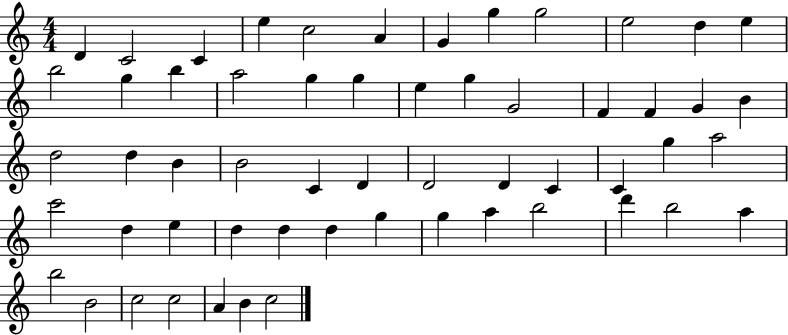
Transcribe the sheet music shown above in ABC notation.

X:1
T:
M:4/4
L:1/8
K:C
D2 C4 C2 | e2 c4 A2 | G2 g2 g4 | e4 d2 e2 |
b4 g2 b2 | a4 g2 g2 | e2 g2 G4 | F2 F2 G2 B2 |
d4 d2 B2 | B4 C2 D2 | D4 D2 C2 | C2 g2 a4 |
c'4 d2 e2 | d2 d2 d2 g2 | g2 a2 b4 | d'2 b4 a2 |
b4 B4 | c4 c4 | A2 B2 c4 |]